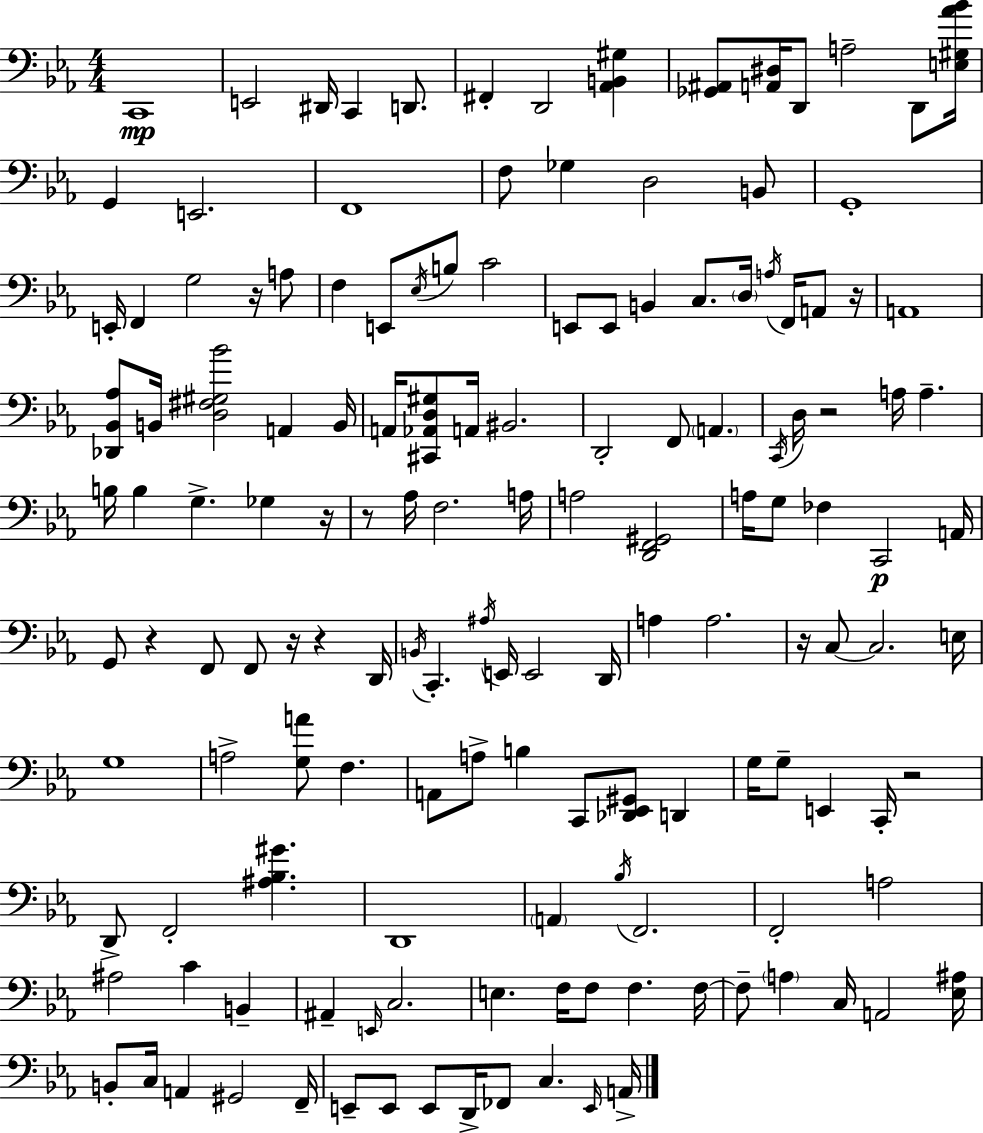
{
  \clef bass
  \numericTimeSignature
  \time 4/4
  \key c \minor
  c,1\mp | e,2 dis,16 c,4 d,8. | fis,4-. d,2 <aes, b, gis>4 | <ges, ais,>8 <a, dis>16 d,8 a2-- d,8 <e gis aes' bes'>16 | \break g,4 e,2. | f,1 | f8 ges4 d2 b,8 | g,1-. | \break e,16-. f,4 g2 r16 a8 | f4 e,8 \acciaccatura { ees16 } b8 c'2 | e,8 e,8 b,4 c8. \parenthesize d16 \acciaccatura { a16 } f,16 a,8 r16 | a,1 | \break <des, bes, aes>8 b,16 <d fis gis bes'>2 a,4 b,16 | a,16 <cis, aes, d gis>8 a,16 bis,2. | d,2-. f,8 \parenthesize a,4. | \acciaccatura { c,16 } d16 r2 a16 a4.-- | \break b16 b4 g4.-> ges4 r16 | r8 aes16 f2. a16 | a2 <d, f, gis,>2 | a16 g8 fes4 c,2\p a,16 | \break g,8 r4 f,8 f,8 r16 r4 d,16 | \acciaccatura { b,16 } c,4.-. \acciaccatura { ais16 } e,16 e,2 d,16 | a4 a2. | r16 c8~ c2. e16 | \break g1 | a2-> <g a'>8 f4. | a,8 a8-> b4 c,8 <des, ees, gis,>8 d,4 | g16 g8-- e,4 c,16-. r2 | \break d,8-> f,2-. <ais bes gis'>4. | d,1 | \parenthesize a,4 \acciaccatura { bes16 } f,2. | f,2-. a2 | \break ais2 c'4 b,4-- | ais,4-- \grace { e,16 } c2. | e4. f16 f8 f4. f16~ | f8-- \parenthesize a4 c16 a,2 <ees ais>16 | \break b,8-. c16 a,4 gis,2 f,16-- | e,8-- e,8 e,8 d,16-> fes,8 c4. \grace { e,16 } a,16-> | \bar "|."
}